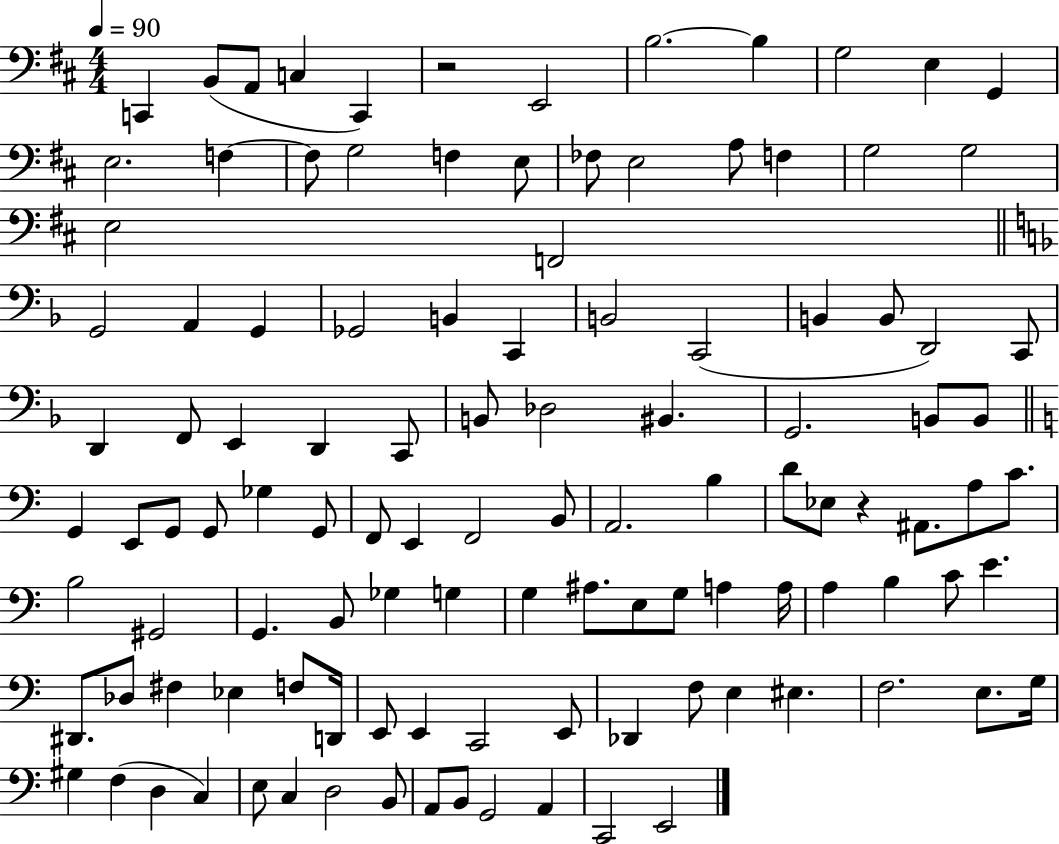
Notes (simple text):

C2/q B2/e A2/e C3/q C2/q R/h E2/h B3/h. B3/q G3/h E3/q G2/q E3/h. F3/q F3/e G3/h F3/q E3/e Fb3/e E3/h A3/e F3/q G3/h G3/h E3/h F2/h G2/h A2/q G2/q Gb2/h B2/q C2/q B2/h C2/h B2/q B2/e D2/h C2/e D2/q F2/e E2/q D2/q C2/e B2/e Db3/h B#2/q. G2/h. B2/e B2/e G2/q E2/e G2/e G2/e Gb3/q G2/e F2/e E2/q F2/h B2/e A2/h. B3/q D4/e Eb3/e R/q A#2/e. A3/e C4/e. B3/h G#2/h G2/q. B2/e Gb3/q G3/q G3/q A#3/e. E3/e G3/e A3/q A3/s A3/q B3/q C4/e E4/q. D#2/e. Db3/e F#3/q Eb3/q F3/e D2/s E2/e E2/q C2/h E2/e Db2/q F3/e E3/q E#3/q. F3/h. E3/e. G3/s G#3/q F3/q D3/q C3/q E3/e C3/q D3/h B2/e A2/e B2/e G2/h A2/q C2/h E2/h